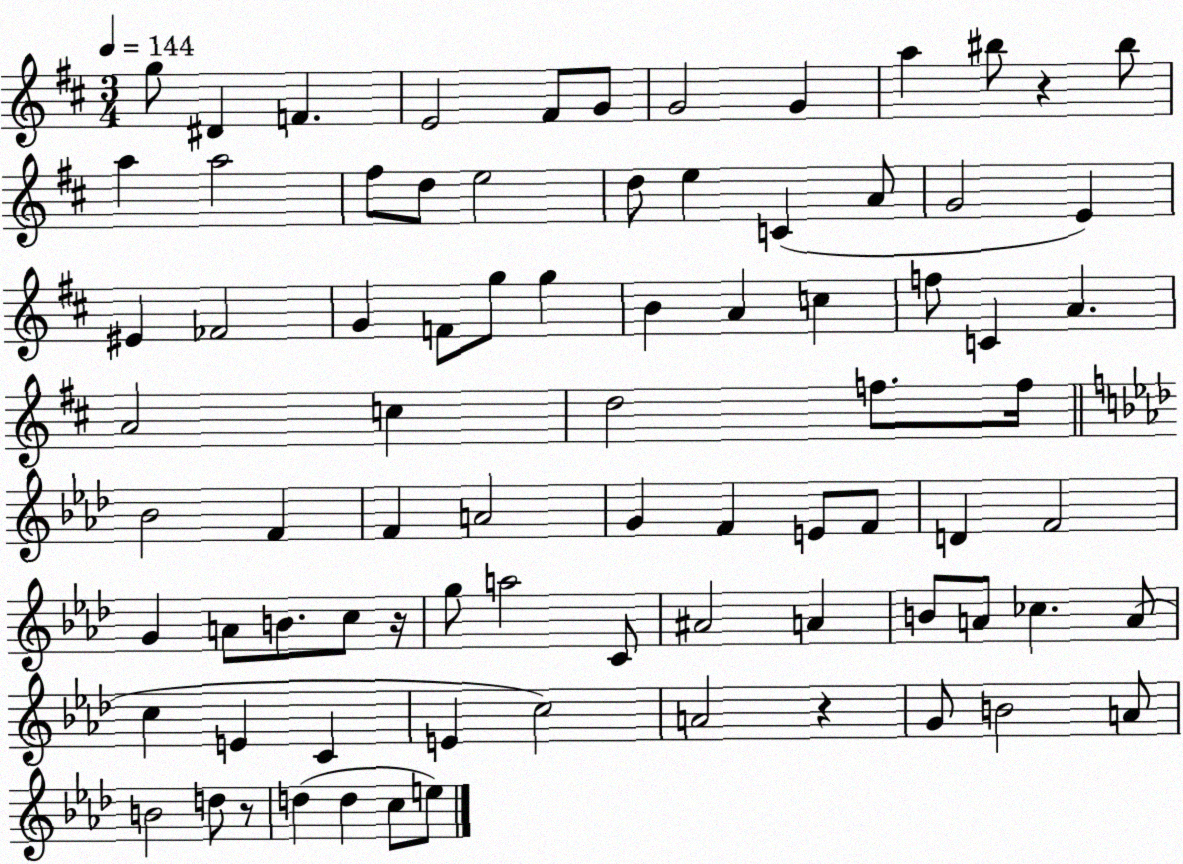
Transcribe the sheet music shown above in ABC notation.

X:1
T:
M:3/4
L:1/8
Q:1/4=144
K:D
g ^D2 =F3 | E4 F G | G4 G2 | a2 ^b z2 ^b |
a2 a4 | f d e4 | d e2 (=C2 A | G4 E2) |
^E2 _F4 | G2 =F g g2 | B2 A2 =c2 | =f =C2 A3 |
A4 =c2 | d4 =f3/2 =f/2 ||
K:Fm
B4 F2 | F2 =A4 | G2 F2 =E F | =D2 F4 |
G2 =A =B3/2 c z/2 | g =a4 C | ^A4 =A2 | =B =A _c3 (=A |
c2 =E2 C2 | =E2 c4) | =A4 z2 | G =B4 =A |
=B4 =d z | (=d2 =d2 c =e) |]